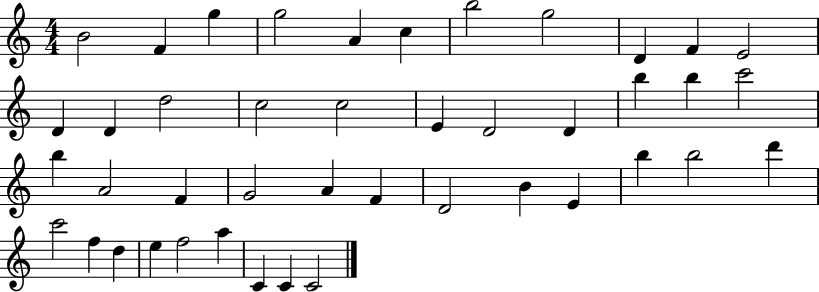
X:1
T:
M:4/4
L:1/8
K:C
B4 F2 g2 | g4 A2 c2 | b4 g4 | D2 F2 E4 |
D2 D2 d4 | c4 c4 | E2 D4 D2 | b2 b2 c'4 |
b2 A4 F2 | G4 A2 F2 | D4 B2 E2 | b2 b4 d'2 |
c'4 f2 d2 | e2 f4 a2 | C2 C2 C4 |]